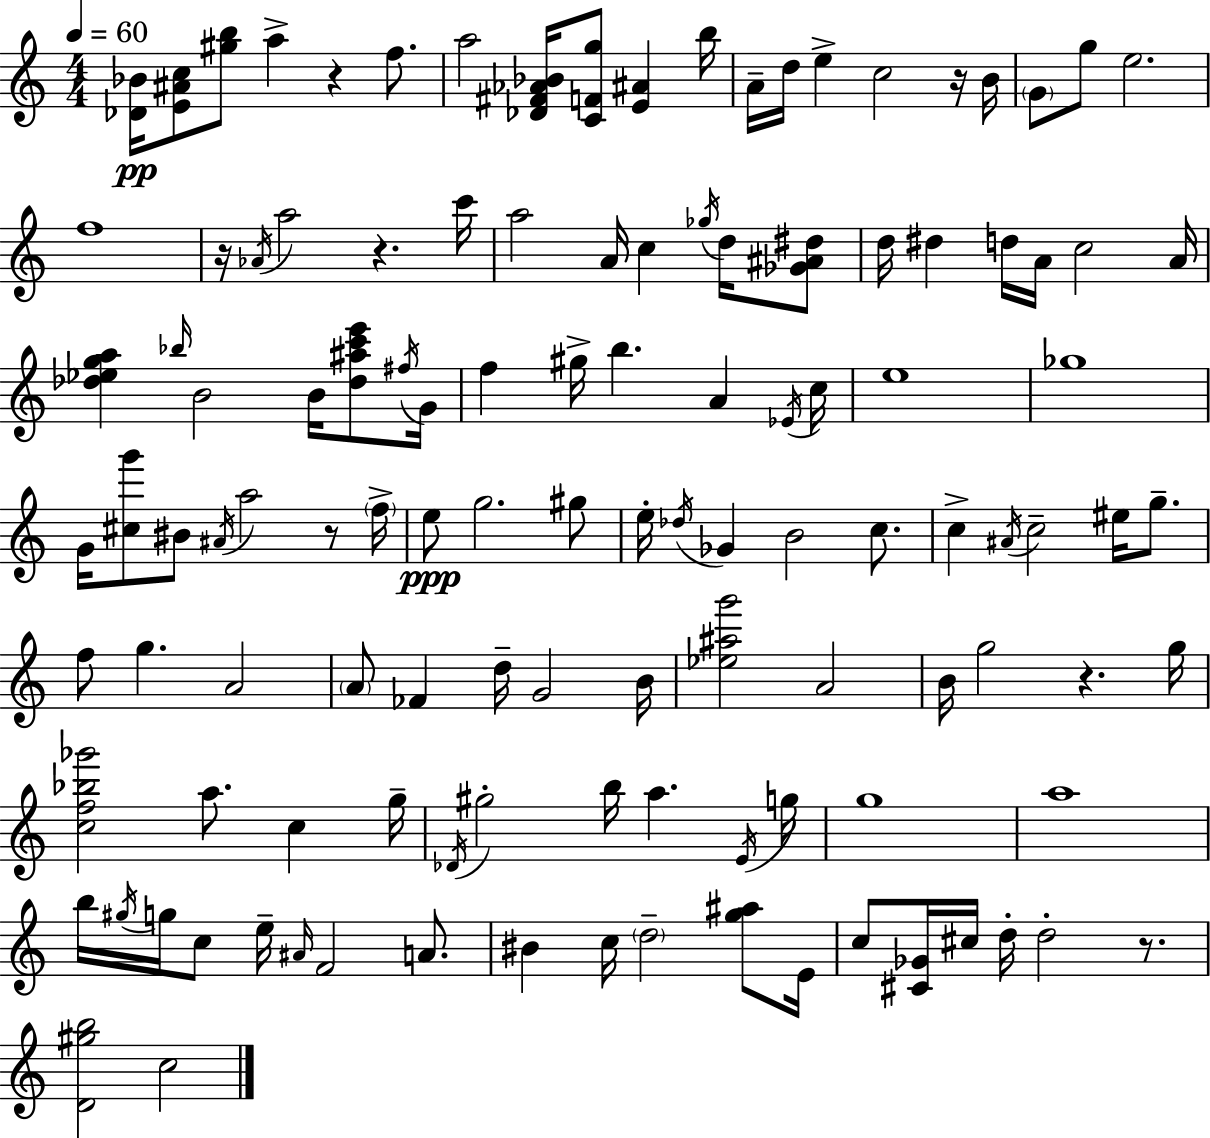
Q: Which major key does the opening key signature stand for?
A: C major